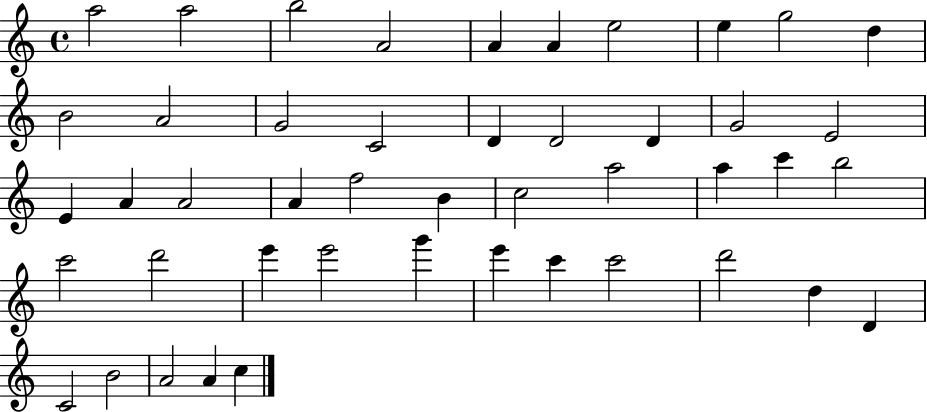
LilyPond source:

{
  \clef treble
  \time 4/4
  \defaultTimeSignature
  \key c \major
  a''2 a''2 | b''2 a'2 | a'4 a'4 e''2 | e''4 g''2 d''4 | \break b'2 a'2 | g'2 c'2 | d'4 d'2 d'4 | g'2 e'2 | \break e'4 a'4 a'2 | a'4 f''2 b'4 | c''2 a''2 | a''4 c'''4 b''2 | \break c'''2 d'''2 | e'''4 e'''2 g'''4 | e'''4 c'''4 c'''2 | d'''2 d''4 d'4 | \break c'2 b'2 | a'2 a'4 c''4 | \bar "|."
}